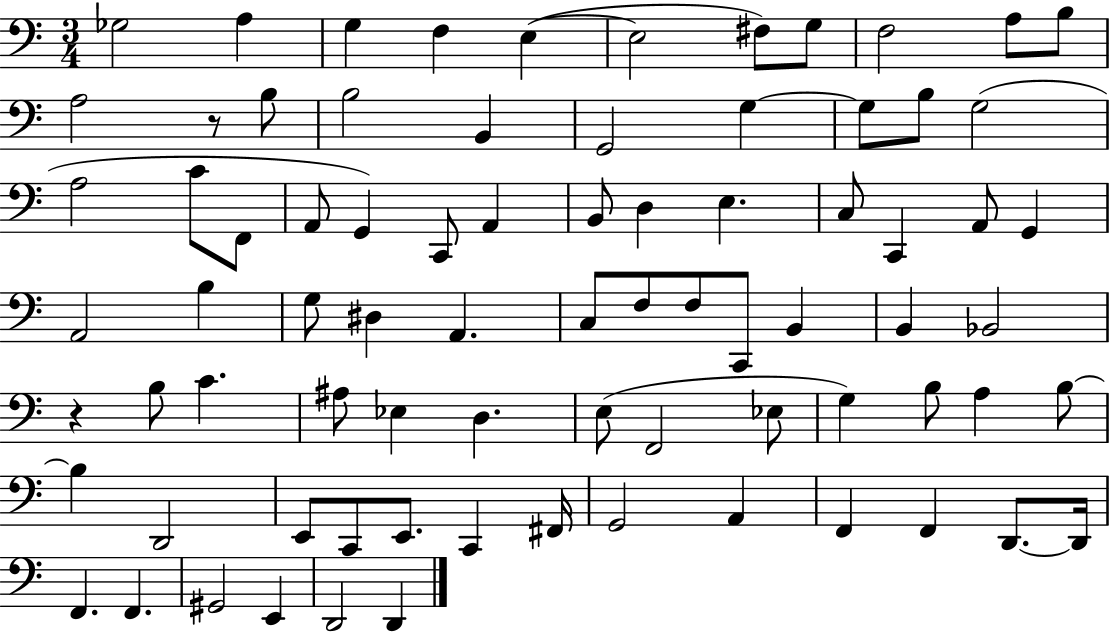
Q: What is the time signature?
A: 3/4